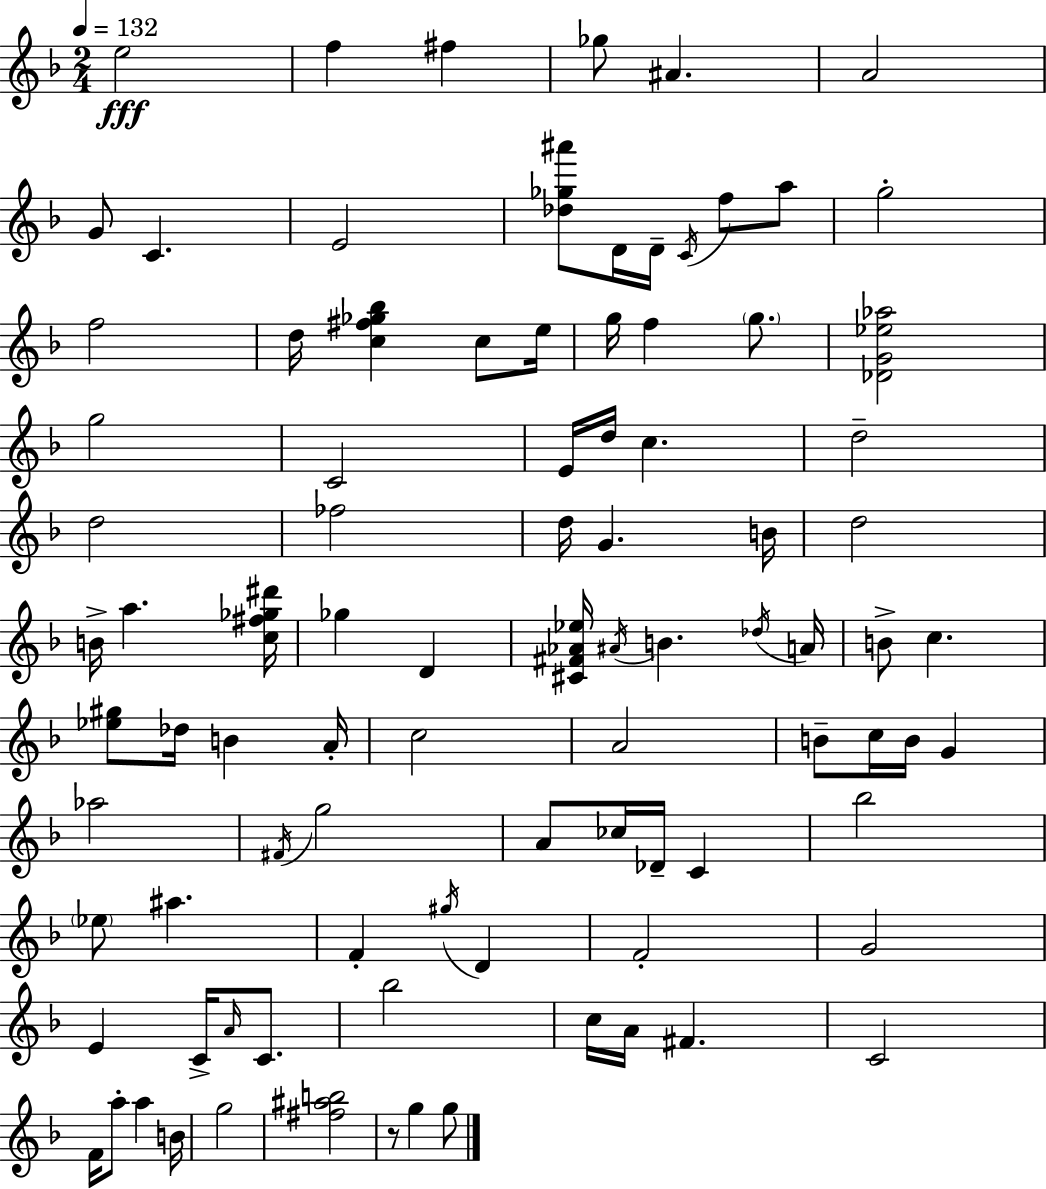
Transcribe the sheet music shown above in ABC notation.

X:1
T:
M:2/4
L:1/8
Q:1/4=132
K:Dm
!fff!e4 | f2 ^f2 | _g ^A3 | A4 |
G C3 | E4 | [_d_g^a'] =D/2 !tenuto!=D/2 {/C/2} f =a | .g4 |
f4 | d/2 [c^f_gb]2 c e/2 | g/2 f2 g3/2 | [_DG_e_a]4 |
g4 | C4 | E/2 d/2 c3 | !tenuto!d4 |
d4 | _f4 | d/2 G3 =B/2 | d4 |
!accent!=B/2 a3 [c^f_g^d']/2 | _g2 D2 | [^C^F_A_e]/2 {/^A/2} =B3 {/_d/2} =A/2 | !accent!=B c3 |
[_e^g] _d/2 =B2 .A/2 | c4 | A4 | !tenuto!=B c/2 =B/2 G2 |
_a4 | {/^F/2} g4 | A _c/2 !tenuto!_D/2 =C2 | b4 |
_e ^a3 | .F2 {/^g/2} D2 | .F4 | G4 |
E2 !accent!C/2 {A/2} C3/2 | b4 | c/2 A/2 ^F3 | C4 |
F/2 .a a2 =B/2 | g4 | [^f^a=b]4 | z g2 g |]